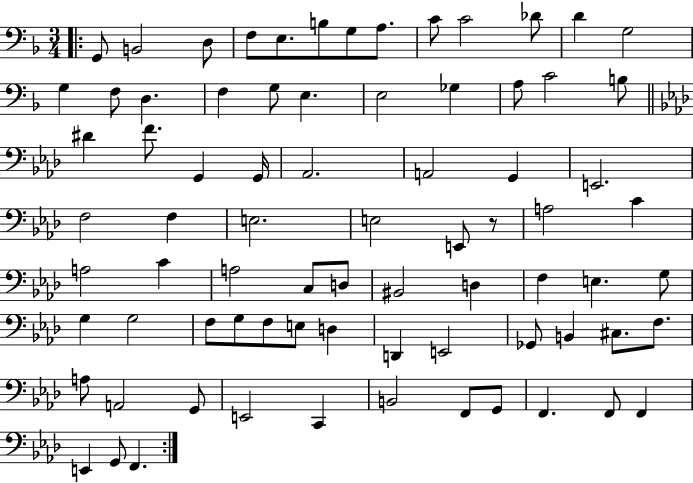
X:1
T:
M:3/4
L:1/8
K:F clef=bass
|: G,, =B,,4 D, | F, E,3/2 =B, G, A,3/2 | C C4 _D | D2 G,4 |
G,2 F, D,3 | F,2 G, E,3 | E,4 _G,2 | A, C4 =B, ||
K:Ab clef=bass
^D2 F3/2 G,,2 G,,/2 | A,,6 | =A,,4 G,,2 | =E,,6 |
F,4 F,2 | =E,6 | =E,4 =E,, z | =A,4 C2 |
=A,4 C2 | =A,4 C, =D, | ^B,,4 =D,2 | F,2 =E,3 G, |
G,2 G,4 | F, G, F, =E, =D,2 | =D,,2 =E,,4 | _G,, =B,,2 ^C,3/2 F,3/2 |
=A, =A,,4 G,, | =E,,4 C,,2 | =B,,4 F,, G,, | F,,3 F,, F,,2 |
=E,,2 G,, F,,3 :|